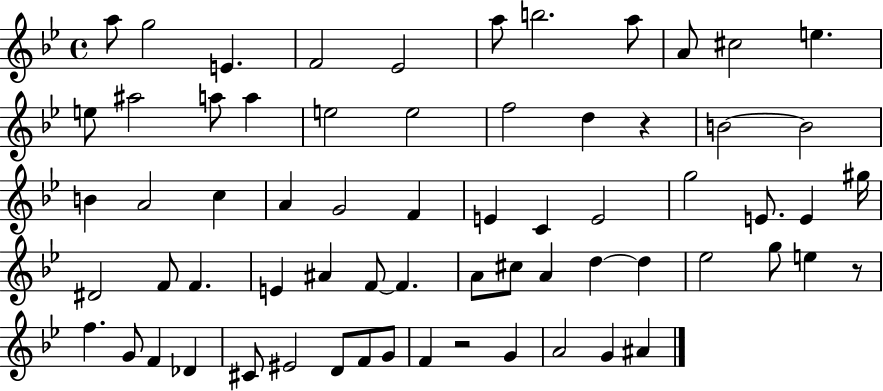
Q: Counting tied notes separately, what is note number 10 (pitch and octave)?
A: C#5